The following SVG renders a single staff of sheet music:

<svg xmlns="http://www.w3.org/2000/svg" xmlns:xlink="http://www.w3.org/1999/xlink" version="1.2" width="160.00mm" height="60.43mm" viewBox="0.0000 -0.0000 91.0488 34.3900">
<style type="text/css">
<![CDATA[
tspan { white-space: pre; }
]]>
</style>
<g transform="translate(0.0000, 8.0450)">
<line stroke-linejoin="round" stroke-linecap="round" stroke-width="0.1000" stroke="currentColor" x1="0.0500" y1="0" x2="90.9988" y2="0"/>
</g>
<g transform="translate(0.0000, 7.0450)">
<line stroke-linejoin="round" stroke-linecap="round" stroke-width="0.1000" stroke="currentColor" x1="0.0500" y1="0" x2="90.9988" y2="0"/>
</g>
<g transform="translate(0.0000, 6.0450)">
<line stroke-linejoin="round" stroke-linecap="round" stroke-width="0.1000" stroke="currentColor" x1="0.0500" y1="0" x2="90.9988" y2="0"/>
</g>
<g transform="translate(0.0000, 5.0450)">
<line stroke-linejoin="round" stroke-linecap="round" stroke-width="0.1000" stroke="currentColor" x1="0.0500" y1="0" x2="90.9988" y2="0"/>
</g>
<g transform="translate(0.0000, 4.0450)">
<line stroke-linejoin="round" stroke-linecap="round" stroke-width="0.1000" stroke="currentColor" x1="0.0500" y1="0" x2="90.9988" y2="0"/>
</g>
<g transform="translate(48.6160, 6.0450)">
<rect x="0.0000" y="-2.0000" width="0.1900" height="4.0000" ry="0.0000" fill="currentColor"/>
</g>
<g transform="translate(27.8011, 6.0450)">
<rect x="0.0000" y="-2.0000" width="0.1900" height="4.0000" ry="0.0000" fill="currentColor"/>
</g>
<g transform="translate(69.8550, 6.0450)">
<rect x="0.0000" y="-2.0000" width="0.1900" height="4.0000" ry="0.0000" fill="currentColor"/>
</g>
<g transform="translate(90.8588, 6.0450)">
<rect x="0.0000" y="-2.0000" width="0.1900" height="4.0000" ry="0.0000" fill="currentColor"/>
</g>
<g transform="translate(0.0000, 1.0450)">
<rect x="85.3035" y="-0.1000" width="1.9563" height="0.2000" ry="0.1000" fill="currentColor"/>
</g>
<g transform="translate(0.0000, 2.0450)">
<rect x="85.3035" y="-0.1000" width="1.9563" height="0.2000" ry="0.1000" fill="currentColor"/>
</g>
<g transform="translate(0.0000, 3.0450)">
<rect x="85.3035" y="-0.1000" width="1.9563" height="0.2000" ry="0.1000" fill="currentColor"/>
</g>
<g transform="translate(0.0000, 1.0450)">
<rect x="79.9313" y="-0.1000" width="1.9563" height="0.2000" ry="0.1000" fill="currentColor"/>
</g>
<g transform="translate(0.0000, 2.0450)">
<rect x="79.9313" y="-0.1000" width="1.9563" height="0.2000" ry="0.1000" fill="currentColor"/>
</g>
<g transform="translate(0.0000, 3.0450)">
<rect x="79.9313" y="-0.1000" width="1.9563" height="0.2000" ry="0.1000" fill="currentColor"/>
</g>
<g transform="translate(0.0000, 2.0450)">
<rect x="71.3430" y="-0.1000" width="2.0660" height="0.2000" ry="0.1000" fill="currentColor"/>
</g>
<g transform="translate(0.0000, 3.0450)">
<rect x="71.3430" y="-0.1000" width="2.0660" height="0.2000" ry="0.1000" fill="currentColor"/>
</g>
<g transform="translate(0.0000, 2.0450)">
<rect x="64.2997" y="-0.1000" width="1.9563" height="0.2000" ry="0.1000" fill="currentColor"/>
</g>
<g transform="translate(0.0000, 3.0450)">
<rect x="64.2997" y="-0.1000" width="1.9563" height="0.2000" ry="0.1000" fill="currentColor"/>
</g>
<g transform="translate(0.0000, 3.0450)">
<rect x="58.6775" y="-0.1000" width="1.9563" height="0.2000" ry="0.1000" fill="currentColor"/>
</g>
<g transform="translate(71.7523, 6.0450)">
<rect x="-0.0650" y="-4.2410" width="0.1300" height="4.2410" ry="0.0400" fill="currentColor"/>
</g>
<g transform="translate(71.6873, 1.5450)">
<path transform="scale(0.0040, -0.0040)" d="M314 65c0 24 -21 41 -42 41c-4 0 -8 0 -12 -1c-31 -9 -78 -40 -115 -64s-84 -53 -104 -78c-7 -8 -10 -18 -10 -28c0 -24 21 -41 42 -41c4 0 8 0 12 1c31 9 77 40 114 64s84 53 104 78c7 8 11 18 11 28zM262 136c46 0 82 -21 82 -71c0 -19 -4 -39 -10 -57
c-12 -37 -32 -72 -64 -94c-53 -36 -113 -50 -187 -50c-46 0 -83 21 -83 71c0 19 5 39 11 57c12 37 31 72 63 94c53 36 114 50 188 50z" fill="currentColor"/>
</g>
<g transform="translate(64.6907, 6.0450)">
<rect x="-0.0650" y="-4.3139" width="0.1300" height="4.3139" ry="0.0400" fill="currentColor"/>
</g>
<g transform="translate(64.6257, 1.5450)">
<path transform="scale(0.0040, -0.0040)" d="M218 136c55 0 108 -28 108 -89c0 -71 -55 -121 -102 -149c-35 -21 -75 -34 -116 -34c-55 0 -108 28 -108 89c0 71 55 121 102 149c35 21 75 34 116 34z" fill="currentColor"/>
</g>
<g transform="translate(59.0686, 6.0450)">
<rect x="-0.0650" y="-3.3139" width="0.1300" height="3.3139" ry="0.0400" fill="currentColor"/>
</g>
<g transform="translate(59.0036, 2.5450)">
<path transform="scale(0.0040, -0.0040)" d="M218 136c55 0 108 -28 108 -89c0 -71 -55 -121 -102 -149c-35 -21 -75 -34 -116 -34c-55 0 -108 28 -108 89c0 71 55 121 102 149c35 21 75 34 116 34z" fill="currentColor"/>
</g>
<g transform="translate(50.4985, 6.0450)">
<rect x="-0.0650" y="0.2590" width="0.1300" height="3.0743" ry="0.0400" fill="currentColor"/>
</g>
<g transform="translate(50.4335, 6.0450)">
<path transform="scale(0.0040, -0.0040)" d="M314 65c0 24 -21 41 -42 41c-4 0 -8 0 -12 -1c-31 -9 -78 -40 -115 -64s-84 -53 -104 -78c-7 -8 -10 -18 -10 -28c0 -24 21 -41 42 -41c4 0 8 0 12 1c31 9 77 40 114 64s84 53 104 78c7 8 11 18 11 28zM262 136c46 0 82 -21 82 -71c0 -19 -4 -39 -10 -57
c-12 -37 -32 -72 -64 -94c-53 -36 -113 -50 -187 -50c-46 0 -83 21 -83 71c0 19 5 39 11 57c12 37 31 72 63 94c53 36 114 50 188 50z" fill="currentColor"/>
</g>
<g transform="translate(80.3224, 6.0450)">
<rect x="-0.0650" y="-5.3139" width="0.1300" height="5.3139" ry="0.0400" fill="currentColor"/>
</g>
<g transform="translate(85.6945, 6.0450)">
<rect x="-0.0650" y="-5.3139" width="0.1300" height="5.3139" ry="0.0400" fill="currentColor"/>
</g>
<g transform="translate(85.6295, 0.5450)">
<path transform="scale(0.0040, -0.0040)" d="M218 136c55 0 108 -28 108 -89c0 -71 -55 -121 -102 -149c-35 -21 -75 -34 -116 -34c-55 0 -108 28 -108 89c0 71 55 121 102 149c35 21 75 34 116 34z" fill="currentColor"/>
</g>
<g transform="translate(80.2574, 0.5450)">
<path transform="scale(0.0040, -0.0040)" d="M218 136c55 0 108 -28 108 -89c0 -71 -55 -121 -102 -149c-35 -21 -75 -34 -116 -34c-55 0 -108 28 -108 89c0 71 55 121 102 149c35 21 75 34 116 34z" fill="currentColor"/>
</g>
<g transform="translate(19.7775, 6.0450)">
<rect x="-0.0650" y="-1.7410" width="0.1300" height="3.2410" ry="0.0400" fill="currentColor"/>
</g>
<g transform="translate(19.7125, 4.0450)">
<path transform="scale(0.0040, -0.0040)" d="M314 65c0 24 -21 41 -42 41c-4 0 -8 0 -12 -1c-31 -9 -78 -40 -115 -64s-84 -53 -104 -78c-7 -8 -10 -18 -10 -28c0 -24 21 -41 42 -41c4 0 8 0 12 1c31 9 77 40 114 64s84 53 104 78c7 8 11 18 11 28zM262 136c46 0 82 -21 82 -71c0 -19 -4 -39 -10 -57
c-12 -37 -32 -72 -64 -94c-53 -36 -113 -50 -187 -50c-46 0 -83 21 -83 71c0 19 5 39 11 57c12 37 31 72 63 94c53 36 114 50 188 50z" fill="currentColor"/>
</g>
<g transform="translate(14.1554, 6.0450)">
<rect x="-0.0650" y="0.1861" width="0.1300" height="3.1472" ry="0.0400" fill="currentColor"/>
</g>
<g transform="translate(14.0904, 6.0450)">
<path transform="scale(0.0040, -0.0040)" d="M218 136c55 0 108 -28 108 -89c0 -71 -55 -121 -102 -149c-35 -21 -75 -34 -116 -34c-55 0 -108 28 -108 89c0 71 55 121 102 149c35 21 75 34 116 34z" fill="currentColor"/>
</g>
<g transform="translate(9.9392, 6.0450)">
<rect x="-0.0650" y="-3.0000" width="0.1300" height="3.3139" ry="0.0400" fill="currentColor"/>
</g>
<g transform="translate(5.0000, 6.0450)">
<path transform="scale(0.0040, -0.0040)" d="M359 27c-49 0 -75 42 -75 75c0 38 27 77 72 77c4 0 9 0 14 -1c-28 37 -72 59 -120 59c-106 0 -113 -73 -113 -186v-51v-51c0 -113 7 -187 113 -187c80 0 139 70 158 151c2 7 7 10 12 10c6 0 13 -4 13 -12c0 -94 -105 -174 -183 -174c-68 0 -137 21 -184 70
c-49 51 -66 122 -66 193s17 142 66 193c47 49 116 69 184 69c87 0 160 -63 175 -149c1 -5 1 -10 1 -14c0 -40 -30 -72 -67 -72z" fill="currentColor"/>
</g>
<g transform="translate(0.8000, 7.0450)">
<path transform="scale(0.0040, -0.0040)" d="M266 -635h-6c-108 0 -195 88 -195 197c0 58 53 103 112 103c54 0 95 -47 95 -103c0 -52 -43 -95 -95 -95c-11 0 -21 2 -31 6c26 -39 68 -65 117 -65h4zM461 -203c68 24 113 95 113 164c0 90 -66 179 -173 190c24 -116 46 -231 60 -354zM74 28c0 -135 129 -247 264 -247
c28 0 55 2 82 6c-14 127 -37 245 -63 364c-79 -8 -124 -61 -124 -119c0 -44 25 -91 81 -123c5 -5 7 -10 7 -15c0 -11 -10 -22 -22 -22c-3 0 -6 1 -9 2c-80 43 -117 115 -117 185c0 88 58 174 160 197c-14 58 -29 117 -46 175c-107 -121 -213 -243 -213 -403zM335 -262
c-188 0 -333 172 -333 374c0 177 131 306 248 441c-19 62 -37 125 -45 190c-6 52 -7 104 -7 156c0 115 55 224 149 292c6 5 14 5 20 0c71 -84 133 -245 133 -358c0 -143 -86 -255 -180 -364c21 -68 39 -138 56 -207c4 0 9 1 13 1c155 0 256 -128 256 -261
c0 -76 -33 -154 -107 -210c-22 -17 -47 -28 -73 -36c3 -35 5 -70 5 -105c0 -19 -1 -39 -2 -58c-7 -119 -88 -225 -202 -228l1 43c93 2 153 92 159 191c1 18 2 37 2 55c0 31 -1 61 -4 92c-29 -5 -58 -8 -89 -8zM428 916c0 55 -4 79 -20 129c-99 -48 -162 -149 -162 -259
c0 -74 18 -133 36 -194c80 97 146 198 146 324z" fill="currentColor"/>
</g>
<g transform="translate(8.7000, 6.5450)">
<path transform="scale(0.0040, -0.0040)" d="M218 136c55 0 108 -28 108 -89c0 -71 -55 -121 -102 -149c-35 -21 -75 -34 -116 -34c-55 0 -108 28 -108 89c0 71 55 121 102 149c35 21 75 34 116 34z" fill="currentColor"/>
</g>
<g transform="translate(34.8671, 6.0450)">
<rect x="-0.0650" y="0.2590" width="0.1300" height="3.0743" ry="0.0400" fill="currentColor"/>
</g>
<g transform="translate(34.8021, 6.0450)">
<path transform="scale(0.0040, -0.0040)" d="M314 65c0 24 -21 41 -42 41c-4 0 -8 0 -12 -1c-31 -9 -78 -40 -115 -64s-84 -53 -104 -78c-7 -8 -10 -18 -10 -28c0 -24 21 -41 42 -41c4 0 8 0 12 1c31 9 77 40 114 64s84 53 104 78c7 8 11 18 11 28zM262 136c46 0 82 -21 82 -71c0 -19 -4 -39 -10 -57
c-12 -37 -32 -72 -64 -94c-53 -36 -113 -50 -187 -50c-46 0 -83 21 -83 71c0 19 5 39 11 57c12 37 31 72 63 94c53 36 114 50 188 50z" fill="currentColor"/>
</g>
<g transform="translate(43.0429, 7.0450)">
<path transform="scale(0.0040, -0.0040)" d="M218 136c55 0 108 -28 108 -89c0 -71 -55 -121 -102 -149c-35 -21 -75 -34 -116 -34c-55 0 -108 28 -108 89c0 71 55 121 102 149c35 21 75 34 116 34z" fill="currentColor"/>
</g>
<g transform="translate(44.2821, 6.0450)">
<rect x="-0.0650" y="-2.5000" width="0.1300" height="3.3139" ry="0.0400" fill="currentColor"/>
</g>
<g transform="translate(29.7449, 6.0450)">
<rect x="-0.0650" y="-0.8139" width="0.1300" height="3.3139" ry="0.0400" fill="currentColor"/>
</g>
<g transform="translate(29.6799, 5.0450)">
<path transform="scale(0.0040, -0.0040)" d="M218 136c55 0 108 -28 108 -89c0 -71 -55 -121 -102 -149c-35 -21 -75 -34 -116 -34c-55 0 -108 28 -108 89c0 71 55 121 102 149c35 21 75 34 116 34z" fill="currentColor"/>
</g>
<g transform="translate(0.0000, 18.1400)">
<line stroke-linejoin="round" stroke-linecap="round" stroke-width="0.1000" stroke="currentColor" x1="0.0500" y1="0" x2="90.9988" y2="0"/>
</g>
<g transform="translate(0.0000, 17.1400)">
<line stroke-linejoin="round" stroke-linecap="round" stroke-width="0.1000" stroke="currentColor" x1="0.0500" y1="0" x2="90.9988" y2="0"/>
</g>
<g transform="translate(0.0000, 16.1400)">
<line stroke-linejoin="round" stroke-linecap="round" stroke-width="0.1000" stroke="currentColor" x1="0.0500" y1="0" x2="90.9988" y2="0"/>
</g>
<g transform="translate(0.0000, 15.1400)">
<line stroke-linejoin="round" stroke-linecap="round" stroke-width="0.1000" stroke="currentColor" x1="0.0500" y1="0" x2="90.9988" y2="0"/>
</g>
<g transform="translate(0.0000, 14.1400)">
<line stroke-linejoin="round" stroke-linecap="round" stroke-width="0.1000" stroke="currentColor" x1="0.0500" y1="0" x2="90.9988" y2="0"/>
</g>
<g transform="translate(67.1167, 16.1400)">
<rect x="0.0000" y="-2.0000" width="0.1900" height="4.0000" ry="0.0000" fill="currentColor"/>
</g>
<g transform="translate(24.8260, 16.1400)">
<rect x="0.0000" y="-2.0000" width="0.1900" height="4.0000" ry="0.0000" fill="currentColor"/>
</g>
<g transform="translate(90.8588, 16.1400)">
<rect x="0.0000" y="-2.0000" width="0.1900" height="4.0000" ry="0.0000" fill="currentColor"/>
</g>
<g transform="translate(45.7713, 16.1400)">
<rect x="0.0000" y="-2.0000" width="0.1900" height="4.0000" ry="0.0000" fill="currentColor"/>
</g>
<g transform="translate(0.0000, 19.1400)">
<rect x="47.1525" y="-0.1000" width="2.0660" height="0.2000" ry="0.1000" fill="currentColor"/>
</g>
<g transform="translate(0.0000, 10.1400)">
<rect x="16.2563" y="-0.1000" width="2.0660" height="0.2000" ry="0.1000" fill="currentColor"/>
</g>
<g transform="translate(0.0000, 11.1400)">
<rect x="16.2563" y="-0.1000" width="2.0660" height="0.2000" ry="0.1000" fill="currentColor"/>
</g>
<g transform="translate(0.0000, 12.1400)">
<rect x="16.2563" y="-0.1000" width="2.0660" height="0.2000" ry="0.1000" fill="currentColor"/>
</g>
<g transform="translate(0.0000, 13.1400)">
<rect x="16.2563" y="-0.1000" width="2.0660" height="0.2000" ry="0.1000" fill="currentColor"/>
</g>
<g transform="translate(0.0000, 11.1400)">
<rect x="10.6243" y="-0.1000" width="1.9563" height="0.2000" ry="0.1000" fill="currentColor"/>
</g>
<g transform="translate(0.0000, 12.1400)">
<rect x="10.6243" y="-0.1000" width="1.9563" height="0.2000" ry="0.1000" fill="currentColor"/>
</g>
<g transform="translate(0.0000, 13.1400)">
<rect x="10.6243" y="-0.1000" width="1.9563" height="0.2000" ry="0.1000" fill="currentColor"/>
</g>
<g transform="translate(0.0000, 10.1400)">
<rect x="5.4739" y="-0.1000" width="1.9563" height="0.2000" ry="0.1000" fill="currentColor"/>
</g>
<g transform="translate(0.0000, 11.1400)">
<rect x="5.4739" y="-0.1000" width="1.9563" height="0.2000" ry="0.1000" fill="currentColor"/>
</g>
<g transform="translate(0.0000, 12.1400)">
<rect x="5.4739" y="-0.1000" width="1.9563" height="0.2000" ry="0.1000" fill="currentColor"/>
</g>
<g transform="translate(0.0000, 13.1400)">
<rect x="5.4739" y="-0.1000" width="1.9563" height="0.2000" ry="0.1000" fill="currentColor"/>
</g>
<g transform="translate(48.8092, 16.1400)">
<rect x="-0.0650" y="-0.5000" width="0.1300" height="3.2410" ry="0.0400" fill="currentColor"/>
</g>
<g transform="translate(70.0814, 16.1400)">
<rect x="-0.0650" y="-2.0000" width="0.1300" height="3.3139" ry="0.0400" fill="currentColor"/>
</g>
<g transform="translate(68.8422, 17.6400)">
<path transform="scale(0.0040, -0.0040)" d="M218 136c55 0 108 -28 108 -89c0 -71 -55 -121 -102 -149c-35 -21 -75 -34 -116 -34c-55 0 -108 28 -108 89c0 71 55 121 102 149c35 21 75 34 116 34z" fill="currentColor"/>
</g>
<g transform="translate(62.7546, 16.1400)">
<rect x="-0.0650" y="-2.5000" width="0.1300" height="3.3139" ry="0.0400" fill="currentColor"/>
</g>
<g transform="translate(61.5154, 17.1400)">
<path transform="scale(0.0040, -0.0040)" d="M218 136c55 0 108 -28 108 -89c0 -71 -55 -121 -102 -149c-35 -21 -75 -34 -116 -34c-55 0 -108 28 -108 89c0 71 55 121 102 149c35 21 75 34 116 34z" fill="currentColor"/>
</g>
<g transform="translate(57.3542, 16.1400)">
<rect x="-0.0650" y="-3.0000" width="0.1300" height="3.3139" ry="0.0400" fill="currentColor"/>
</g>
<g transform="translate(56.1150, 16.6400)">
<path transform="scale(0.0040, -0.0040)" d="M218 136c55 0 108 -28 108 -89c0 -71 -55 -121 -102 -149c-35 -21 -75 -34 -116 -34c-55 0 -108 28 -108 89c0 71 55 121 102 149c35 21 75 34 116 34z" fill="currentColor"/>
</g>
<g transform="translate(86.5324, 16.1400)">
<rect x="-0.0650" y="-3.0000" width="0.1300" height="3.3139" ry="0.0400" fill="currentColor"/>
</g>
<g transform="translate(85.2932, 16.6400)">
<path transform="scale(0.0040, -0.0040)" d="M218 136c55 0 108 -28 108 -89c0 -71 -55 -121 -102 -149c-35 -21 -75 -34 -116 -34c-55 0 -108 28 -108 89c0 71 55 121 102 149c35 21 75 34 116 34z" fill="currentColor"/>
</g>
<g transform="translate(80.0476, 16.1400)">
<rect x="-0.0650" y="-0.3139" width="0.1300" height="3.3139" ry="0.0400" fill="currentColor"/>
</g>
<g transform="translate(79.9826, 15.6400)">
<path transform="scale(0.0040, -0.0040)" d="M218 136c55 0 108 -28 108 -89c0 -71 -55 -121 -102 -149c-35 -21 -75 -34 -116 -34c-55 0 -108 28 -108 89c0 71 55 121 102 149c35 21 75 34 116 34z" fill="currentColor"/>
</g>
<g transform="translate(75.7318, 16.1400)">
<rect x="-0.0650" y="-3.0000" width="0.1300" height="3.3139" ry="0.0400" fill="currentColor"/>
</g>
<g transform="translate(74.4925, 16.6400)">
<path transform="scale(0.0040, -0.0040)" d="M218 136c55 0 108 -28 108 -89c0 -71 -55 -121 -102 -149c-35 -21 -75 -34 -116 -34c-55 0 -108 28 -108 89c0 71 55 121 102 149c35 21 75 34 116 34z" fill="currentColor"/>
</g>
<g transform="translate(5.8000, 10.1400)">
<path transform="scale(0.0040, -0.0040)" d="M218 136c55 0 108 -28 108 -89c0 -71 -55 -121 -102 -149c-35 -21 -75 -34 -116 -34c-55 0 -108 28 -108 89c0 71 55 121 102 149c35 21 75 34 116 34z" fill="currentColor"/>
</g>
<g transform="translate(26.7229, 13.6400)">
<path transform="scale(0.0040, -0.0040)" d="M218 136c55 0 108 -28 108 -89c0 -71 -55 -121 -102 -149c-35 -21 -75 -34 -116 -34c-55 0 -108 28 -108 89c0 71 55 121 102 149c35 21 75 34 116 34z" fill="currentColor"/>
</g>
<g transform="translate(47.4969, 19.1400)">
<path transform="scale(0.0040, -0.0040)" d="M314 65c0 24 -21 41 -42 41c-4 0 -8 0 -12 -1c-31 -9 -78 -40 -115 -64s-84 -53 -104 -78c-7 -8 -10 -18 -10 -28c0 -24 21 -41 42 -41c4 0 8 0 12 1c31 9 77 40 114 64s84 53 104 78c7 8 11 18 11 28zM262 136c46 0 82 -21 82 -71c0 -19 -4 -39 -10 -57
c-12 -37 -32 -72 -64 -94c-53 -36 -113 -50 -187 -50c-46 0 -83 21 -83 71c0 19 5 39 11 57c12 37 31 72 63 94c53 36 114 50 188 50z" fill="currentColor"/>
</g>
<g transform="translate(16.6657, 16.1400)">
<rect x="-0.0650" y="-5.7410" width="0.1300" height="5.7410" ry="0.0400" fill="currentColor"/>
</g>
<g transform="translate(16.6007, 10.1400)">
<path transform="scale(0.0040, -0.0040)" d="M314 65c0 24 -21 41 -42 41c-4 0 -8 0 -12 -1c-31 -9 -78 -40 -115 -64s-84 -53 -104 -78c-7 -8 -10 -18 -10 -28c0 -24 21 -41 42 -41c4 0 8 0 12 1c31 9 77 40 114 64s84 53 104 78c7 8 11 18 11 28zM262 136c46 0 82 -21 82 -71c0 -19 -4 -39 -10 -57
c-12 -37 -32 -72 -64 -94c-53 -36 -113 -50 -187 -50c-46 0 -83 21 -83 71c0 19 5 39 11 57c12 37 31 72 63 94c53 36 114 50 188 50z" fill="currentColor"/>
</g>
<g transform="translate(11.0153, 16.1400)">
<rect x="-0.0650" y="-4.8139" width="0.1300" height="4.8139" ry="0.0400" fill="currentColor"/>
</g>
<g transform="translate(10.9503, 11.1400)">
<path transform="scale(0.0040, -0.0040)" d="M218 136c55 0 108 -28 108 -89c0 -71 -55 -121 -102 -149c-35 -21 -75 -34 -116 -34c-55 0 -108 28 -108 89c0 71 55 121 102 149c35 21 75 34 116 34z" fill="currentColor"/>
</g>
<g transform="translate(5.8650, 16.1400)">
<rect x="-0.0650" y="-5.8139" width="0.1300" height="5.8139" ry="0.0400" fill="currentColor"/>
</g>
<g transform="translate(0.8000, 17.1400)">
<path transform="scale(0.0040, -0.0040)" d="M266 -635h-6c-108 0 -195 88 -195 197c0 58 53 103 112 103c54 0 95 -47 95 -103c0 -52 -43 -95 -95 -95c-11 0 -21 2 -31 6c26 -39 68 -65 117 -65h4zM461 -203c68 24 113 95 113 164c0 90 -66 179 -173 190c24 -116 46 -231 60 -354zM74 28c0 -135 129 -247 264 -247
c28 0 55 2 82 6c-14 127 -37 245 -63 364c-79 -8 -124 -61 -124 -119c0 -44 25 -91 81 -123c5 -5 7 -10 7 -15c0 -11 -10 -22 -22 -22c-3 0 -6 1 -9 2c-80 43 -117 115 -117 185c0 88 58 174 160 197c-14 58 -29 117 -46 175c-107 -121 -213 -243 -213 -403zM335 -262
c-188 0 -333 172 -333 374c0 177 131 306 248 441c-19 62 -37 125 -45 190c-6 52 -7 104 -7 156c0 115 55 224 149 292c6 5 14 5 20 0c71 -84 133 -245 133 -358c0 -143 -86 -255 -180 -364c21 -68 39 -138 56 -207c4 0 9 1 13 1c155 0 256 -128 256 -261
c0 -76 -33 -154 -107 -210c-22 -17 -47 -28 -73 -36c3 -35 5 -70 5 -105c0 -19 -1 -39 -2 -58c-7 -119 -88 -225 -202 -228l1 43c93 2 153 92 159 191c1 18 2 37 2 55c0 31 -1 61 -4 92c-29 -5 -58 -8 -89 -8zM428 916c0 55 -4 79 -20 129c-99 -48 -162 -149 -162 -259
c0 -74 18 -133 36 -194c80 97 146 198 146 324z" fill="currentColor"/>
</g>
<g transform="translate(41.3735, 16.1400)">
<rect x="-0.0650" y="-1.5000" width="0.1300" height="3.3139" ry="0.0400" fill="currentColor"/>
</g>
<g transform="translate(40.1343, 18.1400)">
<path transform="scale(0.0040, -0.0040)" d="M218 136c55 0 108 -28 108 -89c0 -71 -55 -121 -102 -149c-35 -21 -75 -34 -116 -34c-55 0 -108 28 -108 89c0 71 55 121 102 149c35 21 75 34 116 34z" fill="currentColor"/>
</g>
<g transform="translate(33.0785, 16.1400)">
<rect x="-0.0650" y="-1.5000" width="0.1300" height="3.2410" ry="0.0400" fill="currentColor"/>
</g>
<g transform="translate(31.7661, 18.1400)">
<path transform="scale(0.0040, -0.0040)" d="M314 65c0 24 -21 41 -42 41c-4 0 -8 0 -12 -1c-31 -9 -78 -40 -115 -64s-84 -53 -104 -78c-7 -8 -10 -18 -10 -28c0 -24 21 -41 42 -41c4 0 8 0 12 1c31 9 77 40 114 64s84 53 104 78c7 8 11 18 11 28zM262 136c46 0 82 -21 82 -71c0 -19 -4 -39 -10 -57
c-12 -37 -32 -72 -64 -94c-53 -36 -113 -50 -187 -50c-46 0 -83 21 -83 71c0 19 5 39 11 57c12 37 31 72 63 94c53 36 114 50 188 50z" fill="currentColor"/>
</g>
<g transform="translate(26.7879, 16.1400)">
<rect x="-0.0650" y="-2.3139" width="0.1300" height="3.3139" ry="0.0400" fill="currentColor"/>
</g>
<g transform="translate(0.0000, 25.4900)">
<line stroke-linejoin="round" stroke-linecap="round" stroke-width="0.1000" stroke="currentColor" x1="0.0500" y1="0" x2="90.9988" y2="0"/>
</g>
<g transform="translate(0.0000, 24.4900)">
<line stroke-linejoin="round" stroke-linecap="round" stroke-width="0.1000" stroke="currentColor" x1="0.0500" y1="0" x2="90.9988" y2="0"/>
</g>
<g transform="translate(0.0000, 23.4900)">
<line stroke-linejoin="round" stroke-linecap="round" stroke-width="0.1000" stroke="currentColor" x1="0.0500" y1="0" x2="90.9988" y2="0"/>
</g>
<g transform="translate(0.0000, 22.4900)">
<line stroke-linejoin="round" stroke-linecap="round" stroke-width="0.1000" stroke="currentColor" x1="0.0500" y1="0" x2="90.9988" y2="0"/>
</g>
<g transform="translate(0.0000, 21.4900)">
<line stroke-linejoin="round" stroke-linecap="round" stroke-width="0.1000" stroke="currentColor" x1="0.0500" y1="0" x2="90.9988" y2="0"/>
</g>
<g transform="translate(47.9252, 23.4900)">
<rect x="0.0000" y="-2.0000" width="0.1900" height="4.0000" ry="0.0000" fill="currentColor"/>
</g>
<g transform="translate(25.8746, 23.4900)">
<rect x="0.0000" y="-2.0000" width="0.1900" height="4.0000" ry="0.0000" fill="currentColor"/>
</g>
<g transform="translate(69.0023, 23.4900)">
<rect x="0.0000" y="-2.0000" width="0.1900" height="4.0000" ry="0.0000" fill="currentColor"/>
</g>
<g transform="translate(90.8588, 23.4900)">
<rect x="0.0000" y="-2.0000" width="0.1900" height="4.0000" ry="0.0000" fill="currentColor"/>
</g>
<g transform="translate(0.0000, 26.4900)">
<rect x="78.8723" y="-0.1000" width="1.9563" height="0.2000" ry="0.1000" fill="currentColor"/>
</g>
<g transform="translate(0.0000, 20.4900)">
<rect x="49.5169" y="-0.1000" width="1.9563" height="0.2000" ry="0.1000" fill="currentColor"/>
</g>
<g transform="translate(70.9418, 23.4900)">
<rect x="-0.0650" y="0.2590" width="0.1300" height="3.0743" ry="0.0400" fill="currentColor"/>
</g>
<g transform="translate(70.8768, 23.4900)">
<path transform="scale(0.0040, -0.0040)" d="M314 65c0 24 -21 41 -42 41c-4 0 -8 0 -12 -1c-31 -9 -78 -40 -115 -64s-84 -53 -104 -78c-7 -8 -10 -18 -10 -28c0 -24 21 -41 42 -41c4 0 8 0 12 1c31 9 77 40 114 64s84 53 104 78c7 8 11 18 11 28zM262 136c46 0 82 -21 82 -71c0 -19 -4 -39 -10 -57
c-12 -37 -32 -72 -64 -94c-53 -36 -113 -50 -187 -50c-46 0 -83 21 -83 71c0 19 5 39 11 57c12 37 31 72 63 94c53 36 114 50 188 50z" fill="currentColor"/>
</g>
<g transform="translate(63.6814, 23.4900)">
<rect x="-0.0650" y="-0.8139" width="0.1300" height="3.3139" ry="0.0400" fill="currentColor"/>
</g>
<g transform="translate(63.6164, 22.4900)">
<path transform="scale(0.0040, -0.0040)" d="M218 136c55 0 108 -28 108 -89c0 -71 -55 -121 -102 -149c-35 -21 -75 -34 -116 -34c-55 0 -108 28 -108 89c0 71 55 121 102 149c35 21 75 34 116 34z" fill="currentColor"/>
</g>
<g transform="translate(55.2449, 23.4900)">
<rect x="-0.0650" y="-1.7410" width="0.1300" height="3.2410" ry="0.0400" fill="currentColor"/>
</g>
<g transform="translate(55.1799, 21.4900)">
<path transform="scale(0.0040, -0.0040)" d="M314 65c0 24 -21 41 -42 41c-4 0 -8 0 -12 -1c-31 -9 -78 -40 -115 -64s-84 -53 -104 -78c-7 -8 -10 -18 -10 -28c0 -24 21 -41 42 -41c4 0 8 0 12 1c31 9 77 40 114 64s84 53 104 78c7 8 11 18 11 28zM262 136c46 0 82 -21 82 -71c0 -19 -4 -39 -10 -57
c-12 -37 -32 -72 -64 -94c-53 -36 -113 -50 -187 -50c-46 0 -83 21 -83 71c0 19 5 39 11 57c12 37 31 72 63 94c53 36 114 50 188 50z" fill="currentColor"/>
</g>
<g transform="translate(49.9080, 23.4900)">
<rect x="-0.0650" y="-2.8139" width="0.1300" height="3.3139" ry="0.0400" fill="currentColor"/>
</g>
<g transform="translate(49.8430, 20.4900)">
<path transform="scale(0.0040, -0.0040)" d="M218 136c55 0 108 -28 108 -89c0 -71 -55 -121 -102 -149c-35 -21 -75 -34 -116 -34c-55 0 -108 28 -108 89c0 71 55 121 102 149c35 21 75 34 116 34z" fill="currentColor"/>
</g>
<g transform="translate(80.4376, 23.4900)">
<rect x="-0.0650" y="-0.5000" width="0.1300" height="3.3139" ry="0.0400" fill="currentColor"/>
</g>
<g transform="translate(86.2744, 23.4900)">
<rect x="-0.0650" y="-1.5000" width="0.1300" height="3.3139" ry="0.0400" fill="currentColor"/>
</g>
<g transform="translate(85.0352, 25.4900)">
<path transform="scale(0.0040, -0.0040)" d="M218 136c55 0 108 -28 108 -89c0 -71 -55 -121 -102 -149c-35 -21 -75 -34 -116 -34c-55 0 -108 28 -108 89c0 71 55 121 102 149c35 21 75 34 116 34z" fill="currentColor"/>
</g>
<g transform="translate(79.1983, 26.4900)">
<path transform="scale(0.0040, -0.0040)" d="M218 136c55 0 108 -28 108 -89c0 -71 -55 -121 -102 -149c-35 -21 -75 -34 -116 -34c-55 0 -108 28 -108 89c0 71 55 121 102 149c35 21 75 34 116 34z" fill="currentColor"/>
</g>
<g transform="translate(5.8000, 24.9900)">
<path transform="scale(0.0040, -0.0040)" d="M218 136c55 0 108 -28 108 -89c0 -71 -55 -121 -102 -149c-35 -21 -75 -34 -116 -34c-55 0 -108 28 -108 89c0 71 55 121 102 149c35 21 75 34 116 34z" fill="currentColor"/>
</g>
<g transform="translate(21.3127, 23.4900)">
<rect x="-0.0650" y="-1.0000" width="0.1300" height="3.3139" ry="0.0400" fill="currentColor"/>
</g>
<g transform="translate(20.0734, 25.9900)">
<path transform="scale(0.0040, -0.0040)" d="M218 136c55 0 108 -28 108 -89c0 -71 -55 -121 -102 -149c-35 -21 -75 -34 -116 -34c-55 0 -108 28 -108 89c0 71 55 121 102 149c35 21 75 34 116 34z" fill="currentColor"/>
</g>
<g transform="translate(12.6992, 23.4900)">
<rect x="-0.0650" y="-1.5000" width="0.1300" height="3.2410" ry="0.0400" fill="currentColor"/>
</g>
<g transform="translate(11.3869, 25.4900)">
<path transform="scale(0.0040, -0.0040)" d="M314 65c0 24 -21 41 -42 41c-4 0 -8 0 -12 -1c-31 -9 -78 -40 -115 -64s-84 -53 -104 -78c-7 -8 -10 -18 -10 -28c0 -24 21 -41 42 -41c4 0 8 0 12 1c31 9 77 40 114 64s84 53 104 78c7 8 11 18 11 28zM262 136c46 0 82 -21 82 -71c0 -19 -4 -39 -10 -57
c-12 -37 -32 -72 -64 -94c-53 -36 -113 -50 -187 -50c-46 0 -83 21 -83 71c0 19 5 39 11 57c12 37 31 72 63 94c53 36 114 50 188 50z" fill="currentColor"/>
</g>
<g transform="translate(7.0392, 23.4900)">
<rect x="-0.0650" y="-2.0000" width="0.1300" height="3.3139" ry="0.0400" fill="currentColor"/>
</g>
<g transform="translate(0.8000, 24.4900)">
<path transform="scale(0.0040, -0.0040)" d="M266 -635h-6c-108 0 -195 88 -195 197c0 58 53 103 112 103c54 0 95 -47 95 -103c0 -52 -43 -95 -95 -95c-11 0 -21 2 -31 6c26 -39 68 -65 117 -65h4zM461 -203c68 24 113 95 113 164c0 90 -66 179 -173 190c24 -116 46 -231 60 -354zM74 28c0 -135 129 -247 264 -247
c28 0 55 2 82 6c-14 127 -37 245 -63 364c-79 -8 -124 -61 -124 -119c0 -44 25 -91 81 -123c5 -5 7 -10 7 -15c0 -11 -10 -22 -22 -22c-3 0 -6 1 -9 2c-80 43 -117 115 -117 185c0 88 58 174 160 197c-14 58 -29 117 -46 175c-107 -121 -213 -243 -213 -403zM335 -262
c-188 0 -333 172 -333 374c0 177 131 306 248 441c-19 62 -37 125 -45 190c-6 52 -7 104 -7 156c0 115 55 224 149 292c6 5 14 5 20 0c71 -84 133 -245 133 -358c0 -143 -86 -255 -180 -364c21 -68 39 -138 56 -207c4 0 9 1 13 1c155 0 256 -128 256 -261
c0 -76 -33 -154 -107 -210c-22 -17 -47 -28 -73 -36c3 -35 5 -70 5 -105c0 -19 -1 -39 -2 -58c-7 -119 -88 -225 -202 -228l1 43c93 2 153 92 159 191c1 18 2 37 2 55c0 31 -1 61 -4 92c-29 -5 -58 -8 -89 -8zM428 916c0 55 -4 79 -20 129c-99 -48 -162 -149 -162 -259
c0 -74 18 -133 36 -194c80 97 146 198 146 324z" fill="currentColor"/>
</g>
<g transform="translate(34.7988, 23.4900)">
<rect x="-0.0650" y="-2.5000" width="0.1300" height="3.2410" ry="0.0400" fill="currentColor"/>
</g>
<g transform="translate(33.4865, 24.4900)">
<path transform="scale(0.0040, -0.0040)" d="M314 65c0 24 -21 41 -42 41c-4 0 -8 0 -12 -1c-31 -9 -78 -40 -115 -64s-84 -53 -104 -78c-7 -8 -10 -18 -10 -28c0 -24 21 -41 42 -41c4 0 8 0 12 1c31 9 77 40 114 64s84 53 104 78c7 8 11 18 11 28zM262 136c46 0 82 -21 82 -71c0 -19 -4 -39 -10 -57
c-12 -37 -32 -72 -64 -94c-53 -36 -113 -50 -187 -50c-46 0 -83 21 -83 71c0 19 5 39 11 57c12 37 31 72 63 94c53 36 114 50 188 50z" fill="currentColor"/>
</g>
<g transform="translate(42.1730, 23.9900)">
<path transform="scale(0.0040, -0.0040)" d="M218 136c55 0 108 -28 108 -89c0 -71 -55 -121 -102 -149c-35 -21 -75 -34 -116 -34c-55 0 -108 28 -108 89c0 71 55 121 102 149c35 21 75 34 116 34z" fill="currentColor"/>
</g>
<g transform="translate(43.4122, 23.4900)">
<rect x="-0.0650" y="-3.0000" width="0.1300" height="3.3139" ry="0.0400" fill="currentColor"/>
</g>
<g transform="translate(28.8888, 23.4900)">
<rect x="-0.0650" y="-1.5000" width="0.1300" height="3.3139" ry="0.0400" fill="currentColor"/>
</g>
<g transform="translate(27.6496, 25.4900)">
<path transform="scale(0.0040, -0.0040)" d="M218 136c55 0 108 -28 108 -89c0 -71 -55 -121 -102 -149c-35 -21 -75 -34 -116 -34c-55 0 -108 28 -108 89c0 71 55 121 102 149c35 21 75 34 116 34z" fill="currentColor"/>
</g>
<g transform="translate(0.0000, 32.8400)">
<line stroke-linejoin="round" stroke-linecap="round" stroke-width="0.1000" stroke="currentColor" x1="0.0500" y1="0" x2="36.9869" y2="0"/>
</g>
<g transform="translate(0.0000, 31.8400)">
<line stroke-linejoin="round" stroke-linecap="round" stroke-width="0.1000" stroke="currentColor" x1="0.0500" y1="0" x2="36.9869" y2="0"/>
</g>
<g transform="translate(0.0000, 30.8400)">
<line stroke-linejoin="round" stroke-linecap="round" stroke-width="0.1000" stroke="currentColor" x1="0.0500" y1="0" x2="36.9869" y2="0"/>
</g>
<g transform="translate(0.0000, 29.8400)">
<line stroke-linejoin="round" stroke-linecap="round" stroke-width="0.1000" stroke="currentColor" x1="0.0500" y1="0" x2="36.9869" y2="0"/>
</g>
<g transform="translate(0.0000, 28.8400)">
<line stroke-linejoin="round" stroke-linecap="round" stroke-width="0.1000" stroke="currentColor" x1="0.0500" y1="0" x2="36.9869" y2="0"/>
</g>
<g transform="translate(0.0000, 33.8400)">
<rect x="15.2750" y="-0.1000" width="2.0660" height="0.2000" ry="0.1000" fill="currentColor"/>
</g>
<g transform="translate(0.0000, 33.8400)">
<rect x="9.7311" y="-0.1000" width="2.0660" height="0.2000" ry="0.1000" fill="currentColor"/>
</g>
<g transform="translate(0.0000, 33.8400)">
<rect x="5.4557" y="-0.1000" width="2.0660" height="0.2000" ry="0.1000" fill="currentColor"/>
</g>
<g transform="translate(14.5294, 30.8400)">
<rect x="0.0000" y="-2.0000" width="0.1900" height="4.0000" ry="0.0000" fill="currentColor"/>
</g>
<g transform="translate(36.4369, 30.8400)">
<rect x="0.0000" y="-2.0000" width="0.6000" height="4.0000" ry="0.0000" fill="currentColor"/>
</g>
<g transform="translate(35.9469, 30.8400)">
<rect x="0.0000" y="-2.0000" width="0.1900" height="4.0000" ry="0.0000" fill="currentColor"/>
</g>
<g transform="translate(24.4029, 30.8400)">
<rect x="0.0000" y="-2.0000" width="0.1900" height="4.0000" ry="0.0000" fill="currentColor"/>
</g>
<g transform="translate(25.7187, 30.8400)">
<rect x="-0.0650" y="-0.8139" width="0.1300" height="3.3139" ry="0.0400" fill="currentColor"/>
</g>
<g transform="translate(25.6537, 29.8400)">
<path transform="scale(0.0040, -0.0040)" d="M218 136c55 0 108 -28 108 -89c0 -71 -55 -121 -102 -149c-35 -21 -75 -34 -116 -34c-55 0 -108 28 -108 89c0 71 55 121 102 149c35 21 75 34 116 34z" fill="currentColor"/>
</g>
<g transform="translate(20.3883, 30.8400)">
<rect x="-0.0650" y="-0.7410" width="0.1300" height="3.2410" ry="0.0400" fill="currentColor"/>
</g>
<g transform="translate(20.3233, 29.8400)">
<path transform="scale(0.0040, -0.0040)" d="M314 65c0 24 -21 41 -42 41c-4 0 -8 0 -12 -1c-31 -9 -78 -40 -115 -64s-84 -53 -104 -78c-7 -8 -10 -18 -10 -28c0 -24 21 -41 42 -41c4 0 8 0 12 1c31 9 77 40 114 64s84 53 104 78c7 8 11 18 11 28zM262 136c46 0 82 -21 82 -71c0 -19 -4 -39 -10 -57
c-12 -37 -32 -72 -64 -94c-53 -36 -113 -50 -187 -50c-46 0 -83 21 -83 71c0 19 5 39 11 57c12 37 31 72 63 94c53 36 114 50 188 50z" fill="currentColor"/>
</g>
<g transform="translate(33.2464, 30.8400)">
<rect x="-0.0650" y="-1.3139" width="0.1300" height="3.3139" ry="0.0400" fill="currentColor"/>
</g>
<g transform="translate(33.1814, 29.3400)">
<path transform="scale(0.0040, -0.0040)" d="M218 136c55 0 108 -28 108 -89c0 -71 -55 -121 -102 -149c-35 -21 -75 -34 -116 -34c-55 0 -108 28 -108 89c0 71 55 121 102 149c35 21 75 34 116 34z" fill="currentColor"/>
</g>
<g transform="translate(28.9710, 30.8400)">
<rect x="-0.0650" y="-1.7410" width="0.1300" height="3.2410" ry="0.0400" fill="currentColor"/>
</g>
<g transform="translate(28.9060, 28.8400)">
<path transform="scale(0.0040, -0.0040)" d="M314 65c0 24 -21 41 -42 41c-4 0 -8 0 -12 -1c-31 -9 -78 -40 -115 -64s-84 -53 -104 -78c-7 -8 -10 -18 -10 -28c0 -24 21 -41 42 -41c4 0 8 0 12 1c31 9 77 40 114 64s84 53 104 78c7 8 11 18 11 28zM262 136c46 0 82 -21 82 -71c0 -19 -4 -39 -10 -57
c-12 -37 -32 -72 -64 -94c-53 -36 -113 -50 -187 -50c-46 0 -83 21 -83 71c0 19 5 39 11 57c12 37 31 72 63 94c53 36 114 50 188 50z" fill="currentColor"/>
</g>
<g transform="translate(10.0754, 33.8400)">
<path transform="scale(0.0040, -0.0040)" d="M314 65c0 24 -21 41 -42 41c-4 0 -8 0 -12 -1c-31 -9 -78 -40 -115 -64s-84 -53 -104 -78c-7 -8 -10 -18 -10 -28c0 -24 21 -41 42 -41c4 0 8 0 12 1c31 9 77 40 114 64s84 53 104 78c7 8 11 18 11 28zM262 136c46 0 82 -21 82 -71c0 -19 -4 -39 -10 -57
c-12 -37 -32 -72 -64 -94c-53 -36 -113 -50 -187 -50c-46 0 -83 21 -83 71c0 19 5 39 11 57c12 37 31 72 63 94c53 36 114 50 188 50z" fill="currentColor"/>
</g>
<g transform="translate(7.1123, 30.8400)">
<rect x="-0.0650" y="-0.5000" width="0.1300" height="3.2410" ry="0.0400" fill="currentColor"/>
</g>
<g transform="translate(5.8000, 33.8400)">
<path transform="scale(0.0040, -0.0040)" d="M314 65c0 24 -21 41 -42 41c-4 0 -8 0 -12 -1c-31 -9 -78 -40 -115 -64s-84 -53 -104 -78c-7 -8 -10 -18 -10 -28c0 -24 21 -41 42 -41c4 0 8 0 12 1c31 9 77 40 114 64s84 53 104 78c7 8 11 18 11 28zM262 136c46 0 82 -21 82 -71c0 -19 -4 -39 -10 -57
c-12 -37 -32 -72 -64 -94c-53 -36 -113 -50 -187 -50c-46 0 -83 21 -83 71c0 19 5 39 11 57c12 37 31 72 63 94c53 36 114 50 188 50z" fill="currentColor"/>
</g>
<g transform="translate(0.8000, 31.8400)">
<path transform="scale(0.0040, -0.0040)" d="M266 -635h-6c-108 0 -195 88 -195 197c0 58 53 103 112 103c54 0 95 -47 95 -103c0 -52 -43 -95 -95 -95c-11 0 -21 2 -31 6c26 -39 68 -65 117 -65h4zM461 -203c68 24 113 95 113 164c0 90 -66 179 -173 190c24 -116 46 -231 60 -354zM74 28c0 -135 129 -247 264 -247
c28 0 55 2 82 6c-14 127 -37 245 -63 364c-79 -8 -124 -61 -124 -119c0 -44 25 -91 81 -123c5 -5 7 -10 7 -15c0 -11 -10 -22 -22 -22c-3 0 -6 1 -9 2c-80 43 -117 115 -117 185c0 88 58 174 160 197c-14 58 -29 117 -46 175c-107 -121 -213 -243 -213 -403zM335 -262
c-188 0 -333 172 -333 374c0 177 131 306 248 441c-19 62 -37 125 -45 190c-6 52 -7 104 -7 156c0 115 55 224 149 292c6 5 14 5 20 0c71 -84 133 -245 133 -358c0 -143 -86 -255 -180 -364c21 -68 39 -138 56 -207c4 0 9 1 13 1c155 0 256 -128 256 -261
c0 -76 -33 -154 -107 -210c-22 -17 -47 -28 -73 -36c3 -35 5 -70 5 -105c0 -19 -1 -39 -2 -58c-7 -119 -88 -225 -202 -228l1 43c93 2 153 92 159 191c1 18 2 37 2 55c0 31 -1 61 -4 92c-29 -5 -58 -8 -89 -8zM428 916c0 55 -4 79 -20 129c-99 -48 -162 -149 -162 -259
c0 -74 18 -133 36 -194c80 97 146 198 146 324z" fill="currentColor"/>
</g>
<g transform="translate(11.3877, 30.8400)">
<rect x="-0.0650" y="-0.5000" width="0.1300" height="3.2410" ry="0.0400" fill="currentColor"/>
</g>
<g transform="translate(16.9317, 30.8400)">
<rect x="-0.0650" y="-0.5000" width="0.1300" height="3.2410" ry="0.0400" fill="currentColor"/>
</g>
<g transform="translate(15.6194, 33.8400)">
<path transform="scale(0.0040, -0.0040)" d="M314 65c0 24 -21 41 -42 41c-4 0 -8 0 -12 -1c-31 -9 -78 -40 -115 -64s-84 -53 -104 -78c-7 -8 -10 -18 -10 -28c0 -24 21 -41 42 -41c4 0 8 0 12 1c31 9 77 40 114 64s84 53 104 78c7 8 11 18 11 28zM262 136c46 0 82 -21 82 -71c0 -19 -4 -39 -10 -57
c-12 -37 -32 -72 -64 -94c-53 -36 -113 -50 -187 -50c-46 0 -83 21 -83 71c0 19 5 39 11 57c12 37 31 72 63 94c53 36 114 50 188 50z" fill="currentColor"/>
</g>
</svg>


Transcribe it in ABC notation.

X:1
T:
M:C
L:1/8
K:C
A2 B2 f4 | d2 B4 G2 | B4 b2 d'2 | d'4 f'2 f'2 |
g'2 e'2 g'4 | g2 E4 E2 | C4 A2 G2 | F2 A2 c2 A2 |
F2 E4 D2 | E2 G4 A2 | a2 f4 d2 | B4 C2 E2 |
C4 C4 | C4 d4 | d2 f4 e2 |]